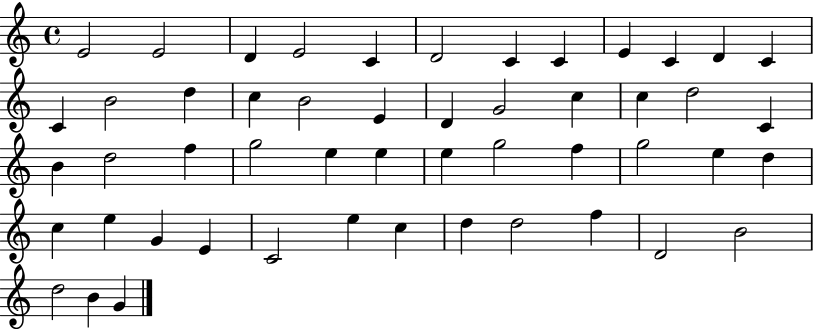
{
  \clef treble
  \time 4/4
  \defaultTimeSignature
  \key c \major
  e'2 e'2 | d'4 e'2 c'4 | d'2 c'4 c'4 | e'4 c'4 d'4 c'4 | \break c'4 b'2 d''4 | c''4 b'2 e'4 | d'4 g'2 c''4 | c''4 d''2 c'4 | \break b'4 d''2 f''4 | g''2 e''4 e''4 | e''4 g''2 f''4 | g''2 e''4 d''4 | \break c''4 e''4 g'4 e'4 | c'2 e''4 c''4 | d''4 d''2 f''4 | d'2 b'2 | \break d''2 b'4 g'4 | \bar "|."
}